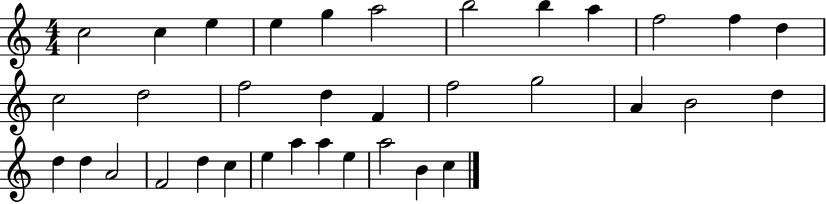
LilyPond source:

{
  \clef treble
  \numericTimeSignature
  \time 4/4
  \key c \major
  c''2 c''4 e''4 | e''4 g''4 a''2 | b''2 b''4 a''4 | f''2 f''4 d''4 | \break c''2 d''2 | f''2 d''4 f'4 | f''2 g''2 | a'4 b'2 d''4 | \break d''4 d''4 a'2 | f'2 d''4 c''4 | e''4 a''4 a''4 e''4 | a''2 b'4 c''4 | \break \bar "|."
}